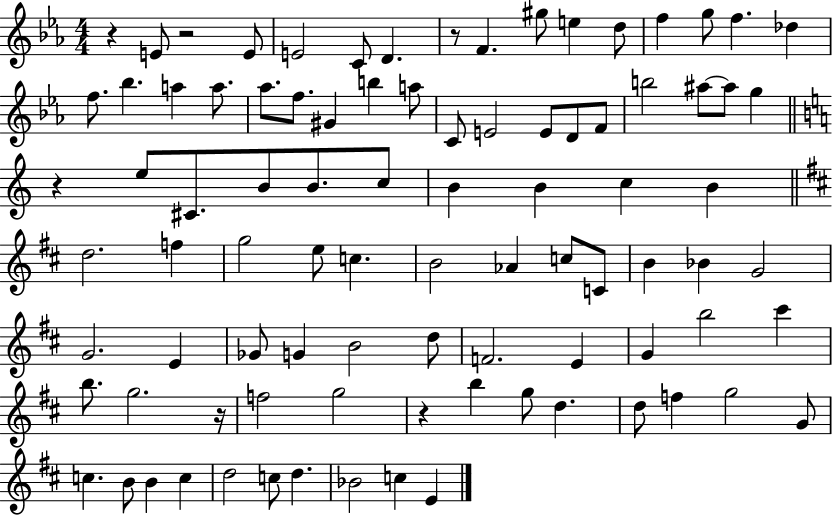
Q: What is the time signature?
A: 4/4